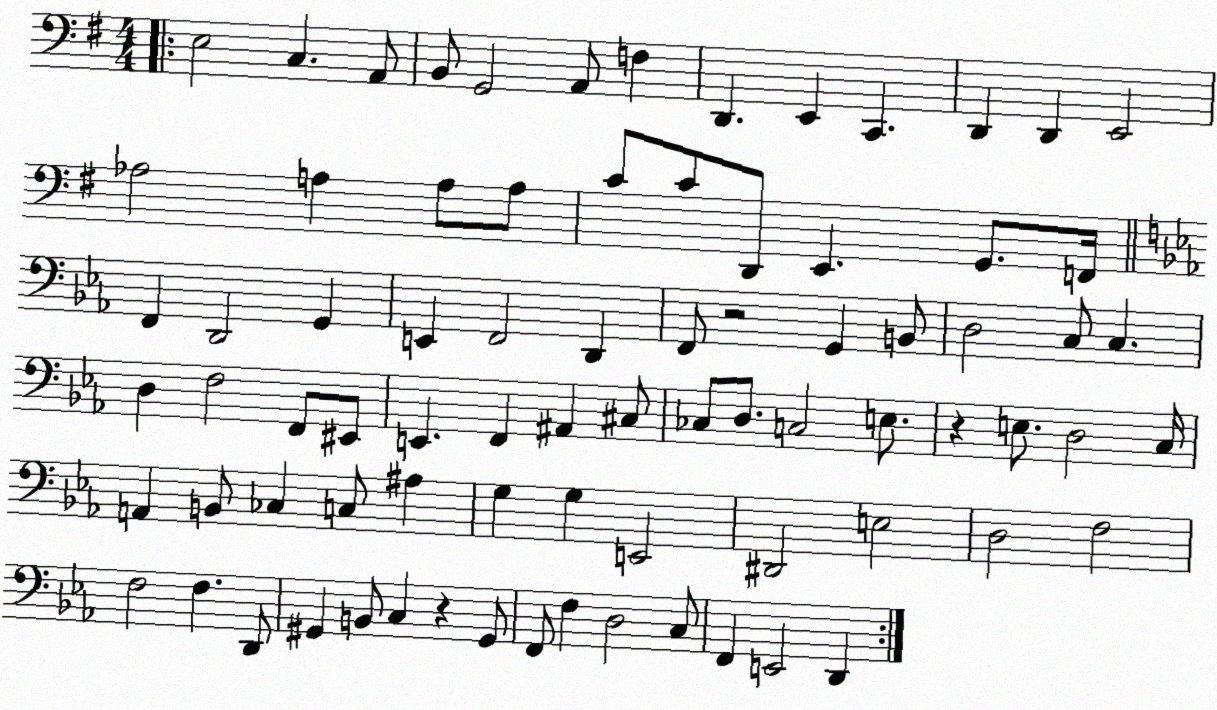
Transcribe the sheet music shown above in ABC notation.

X:1
T:
M:4/4
L:1/8
K:G clef=bass
|: E,4 C,3 A,, | B,, G,,4 A,, =F,2 | D,,3 E,,2 C,,3 | D,,2 D,,2 E,,4 |
_A,4 =A,2 =A, =A, | C C D,, E,,3 G,,3/2 =F,,/2 ||
K:Eb clef=bass
F,,2 D,,4 G,,2 | =E,,2 F,,4 D,,2 | F,, z4 G,,2 =B,, | D,4 C, C,3 |
D,2 F,4 F,, ^E,, | =E,,3 F,,2 ^A,,2 ^C, | _C, D,3/2 =C,4 =E,3/2 | z2 =E,3/2 D,4 C,/2 |
=A,,2 =B,, _C,2 =C, ^A,2 | G,2 G,2 =E,,4 | ^D,,4 =E,4 | D,4 F,4 |
F,4 F,3 D,, | ^G,,2 =B,, C,2 z2 ^G,, | F,, F,2 D,4 C, | F,,2 =E,,4 D,,2 :|